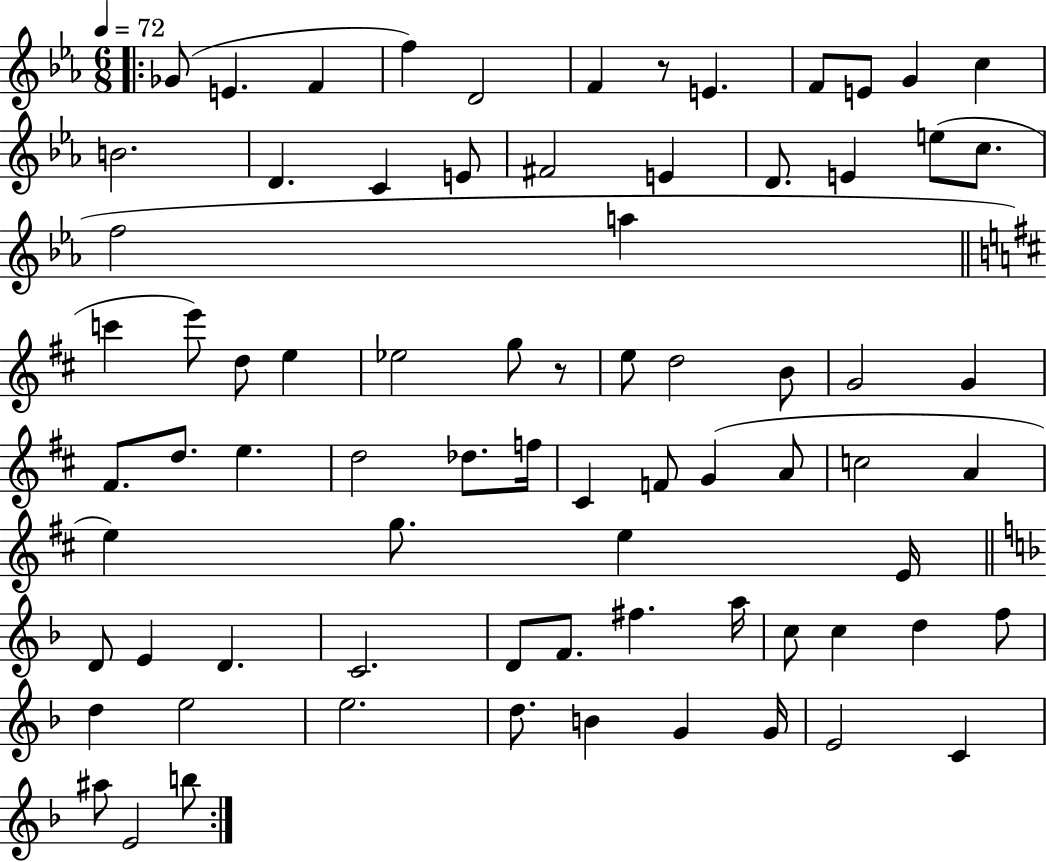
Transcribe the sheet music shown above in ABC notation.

X:1
T:
M:6/8
L:1/8
Q:1/4=72
K:Eb
|: (_G =E3 F2 | f2) D4 | F2 z =E3 | F =E G2 c2 |
=B6 | D3 C2 =E | ^F4 =E2 | D3/2 =E2 (=e c3/2 |
f4 =a2 ||
K:D
=c'2 e') d e2 | _e4 g z | e d4 B | G4 G2 |
F3/2 d3/2 e3 | d4 _d3/2 =f/2 | C2 =F (G2 A | =c4 A2 |
e2) g3/2 e2 E/2 ||
K:F
D E2 D3 | C6 | D F3/2 ^f3 a/2 | c c2 d2 f |
d2 e4 | e6 | d3/2 =B2 G2 G/2 | E4 C2 |
^a E4 =b :|